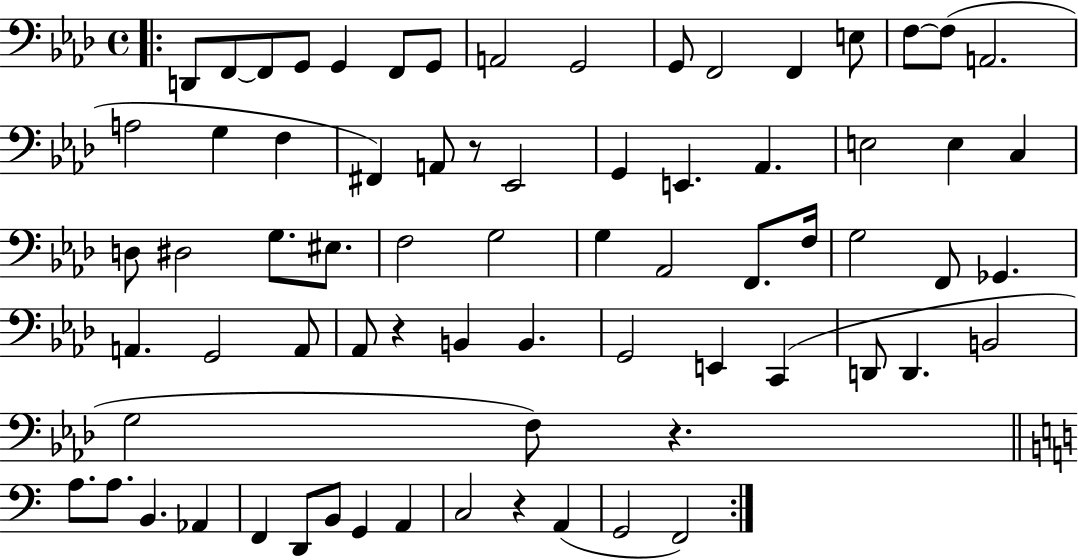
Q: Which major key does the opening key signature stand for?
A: Ab major